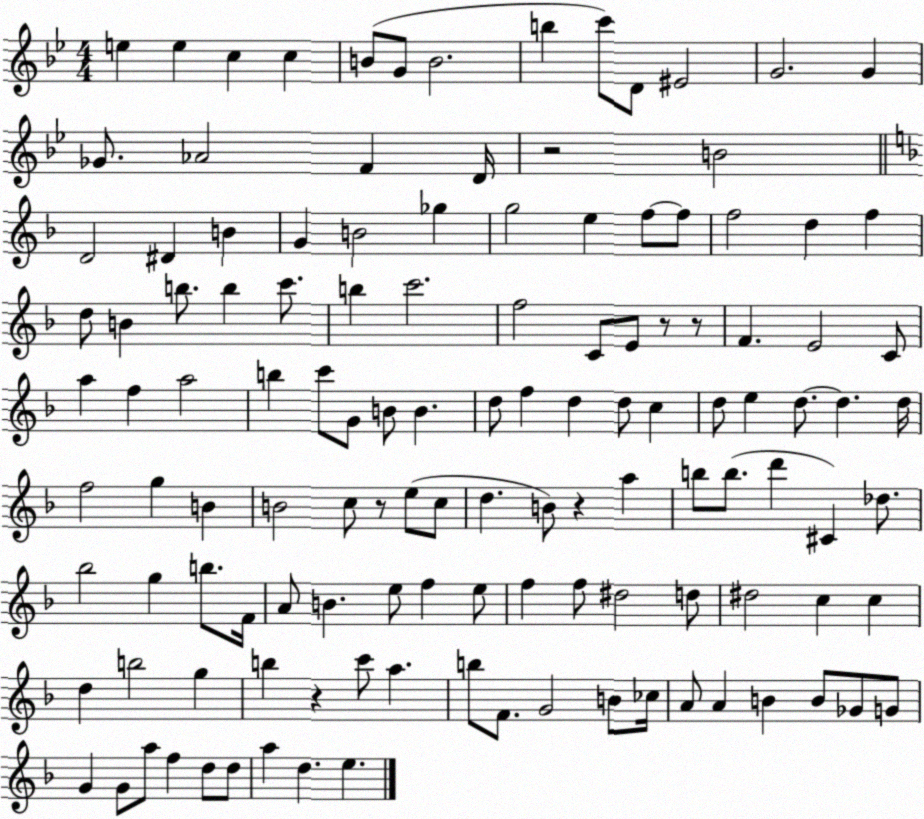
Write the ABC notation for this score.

X:1
T:
M:4/4
L:1/8
K:Bb
=e2 =e2 c2 c2 | (=B G =B6 | =b2 c') D ^E4 | G6 G2 |
_G3/2 _A4 F2 D/2 | z4 =B4 ||
K:Dm
D4 ^D2 =B2 | G2 =B4 _g2 | g4 e2 f- f | f4 d2 f2 |
d =B2 =b3/2 =b2 c'3/2 | =b2 c'6 | f4 C E z z | F3 E4 C |
a2 f2 a4 | =b2 c' G =B =B3 | d f2 d2 d c2 | d e2 d3/2- d3 d/2 |
f4 g2 =B2 | =B4 c z (e c | d3 =B) z2 a2 | =b (=b3/2 d'2 ^C2) _d3/2 |
b4 g2 =b3/2 F/2 | A =B3 e f2 e | f2 f ^d4 =d | ^d4 c2 c2 |
d2 =b4 g2 | =b2 z2 c' a3 | =b F3/2 G4 =B _c/2 | A A2 =B2 =B _G =G |
G2 G a f2 d d | a2 d3 e3 |]